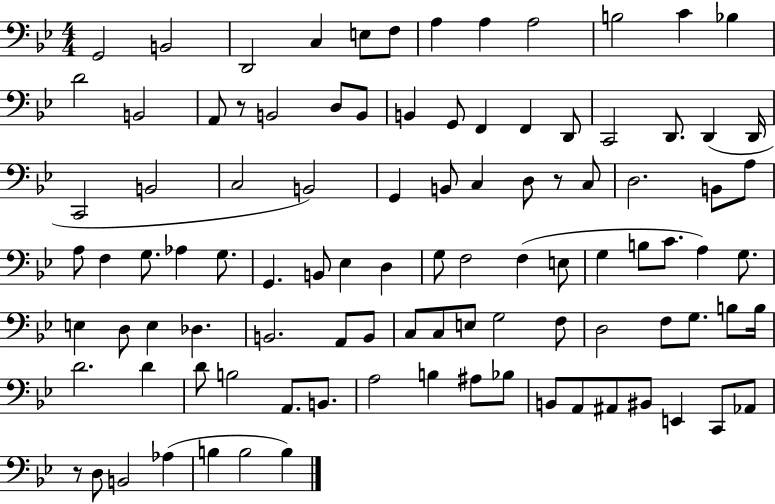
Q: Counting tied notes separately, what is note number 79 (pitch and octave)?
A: A2